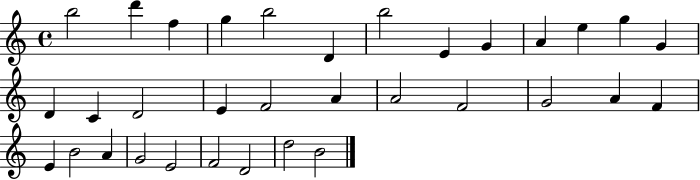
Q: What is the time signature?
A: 4/4